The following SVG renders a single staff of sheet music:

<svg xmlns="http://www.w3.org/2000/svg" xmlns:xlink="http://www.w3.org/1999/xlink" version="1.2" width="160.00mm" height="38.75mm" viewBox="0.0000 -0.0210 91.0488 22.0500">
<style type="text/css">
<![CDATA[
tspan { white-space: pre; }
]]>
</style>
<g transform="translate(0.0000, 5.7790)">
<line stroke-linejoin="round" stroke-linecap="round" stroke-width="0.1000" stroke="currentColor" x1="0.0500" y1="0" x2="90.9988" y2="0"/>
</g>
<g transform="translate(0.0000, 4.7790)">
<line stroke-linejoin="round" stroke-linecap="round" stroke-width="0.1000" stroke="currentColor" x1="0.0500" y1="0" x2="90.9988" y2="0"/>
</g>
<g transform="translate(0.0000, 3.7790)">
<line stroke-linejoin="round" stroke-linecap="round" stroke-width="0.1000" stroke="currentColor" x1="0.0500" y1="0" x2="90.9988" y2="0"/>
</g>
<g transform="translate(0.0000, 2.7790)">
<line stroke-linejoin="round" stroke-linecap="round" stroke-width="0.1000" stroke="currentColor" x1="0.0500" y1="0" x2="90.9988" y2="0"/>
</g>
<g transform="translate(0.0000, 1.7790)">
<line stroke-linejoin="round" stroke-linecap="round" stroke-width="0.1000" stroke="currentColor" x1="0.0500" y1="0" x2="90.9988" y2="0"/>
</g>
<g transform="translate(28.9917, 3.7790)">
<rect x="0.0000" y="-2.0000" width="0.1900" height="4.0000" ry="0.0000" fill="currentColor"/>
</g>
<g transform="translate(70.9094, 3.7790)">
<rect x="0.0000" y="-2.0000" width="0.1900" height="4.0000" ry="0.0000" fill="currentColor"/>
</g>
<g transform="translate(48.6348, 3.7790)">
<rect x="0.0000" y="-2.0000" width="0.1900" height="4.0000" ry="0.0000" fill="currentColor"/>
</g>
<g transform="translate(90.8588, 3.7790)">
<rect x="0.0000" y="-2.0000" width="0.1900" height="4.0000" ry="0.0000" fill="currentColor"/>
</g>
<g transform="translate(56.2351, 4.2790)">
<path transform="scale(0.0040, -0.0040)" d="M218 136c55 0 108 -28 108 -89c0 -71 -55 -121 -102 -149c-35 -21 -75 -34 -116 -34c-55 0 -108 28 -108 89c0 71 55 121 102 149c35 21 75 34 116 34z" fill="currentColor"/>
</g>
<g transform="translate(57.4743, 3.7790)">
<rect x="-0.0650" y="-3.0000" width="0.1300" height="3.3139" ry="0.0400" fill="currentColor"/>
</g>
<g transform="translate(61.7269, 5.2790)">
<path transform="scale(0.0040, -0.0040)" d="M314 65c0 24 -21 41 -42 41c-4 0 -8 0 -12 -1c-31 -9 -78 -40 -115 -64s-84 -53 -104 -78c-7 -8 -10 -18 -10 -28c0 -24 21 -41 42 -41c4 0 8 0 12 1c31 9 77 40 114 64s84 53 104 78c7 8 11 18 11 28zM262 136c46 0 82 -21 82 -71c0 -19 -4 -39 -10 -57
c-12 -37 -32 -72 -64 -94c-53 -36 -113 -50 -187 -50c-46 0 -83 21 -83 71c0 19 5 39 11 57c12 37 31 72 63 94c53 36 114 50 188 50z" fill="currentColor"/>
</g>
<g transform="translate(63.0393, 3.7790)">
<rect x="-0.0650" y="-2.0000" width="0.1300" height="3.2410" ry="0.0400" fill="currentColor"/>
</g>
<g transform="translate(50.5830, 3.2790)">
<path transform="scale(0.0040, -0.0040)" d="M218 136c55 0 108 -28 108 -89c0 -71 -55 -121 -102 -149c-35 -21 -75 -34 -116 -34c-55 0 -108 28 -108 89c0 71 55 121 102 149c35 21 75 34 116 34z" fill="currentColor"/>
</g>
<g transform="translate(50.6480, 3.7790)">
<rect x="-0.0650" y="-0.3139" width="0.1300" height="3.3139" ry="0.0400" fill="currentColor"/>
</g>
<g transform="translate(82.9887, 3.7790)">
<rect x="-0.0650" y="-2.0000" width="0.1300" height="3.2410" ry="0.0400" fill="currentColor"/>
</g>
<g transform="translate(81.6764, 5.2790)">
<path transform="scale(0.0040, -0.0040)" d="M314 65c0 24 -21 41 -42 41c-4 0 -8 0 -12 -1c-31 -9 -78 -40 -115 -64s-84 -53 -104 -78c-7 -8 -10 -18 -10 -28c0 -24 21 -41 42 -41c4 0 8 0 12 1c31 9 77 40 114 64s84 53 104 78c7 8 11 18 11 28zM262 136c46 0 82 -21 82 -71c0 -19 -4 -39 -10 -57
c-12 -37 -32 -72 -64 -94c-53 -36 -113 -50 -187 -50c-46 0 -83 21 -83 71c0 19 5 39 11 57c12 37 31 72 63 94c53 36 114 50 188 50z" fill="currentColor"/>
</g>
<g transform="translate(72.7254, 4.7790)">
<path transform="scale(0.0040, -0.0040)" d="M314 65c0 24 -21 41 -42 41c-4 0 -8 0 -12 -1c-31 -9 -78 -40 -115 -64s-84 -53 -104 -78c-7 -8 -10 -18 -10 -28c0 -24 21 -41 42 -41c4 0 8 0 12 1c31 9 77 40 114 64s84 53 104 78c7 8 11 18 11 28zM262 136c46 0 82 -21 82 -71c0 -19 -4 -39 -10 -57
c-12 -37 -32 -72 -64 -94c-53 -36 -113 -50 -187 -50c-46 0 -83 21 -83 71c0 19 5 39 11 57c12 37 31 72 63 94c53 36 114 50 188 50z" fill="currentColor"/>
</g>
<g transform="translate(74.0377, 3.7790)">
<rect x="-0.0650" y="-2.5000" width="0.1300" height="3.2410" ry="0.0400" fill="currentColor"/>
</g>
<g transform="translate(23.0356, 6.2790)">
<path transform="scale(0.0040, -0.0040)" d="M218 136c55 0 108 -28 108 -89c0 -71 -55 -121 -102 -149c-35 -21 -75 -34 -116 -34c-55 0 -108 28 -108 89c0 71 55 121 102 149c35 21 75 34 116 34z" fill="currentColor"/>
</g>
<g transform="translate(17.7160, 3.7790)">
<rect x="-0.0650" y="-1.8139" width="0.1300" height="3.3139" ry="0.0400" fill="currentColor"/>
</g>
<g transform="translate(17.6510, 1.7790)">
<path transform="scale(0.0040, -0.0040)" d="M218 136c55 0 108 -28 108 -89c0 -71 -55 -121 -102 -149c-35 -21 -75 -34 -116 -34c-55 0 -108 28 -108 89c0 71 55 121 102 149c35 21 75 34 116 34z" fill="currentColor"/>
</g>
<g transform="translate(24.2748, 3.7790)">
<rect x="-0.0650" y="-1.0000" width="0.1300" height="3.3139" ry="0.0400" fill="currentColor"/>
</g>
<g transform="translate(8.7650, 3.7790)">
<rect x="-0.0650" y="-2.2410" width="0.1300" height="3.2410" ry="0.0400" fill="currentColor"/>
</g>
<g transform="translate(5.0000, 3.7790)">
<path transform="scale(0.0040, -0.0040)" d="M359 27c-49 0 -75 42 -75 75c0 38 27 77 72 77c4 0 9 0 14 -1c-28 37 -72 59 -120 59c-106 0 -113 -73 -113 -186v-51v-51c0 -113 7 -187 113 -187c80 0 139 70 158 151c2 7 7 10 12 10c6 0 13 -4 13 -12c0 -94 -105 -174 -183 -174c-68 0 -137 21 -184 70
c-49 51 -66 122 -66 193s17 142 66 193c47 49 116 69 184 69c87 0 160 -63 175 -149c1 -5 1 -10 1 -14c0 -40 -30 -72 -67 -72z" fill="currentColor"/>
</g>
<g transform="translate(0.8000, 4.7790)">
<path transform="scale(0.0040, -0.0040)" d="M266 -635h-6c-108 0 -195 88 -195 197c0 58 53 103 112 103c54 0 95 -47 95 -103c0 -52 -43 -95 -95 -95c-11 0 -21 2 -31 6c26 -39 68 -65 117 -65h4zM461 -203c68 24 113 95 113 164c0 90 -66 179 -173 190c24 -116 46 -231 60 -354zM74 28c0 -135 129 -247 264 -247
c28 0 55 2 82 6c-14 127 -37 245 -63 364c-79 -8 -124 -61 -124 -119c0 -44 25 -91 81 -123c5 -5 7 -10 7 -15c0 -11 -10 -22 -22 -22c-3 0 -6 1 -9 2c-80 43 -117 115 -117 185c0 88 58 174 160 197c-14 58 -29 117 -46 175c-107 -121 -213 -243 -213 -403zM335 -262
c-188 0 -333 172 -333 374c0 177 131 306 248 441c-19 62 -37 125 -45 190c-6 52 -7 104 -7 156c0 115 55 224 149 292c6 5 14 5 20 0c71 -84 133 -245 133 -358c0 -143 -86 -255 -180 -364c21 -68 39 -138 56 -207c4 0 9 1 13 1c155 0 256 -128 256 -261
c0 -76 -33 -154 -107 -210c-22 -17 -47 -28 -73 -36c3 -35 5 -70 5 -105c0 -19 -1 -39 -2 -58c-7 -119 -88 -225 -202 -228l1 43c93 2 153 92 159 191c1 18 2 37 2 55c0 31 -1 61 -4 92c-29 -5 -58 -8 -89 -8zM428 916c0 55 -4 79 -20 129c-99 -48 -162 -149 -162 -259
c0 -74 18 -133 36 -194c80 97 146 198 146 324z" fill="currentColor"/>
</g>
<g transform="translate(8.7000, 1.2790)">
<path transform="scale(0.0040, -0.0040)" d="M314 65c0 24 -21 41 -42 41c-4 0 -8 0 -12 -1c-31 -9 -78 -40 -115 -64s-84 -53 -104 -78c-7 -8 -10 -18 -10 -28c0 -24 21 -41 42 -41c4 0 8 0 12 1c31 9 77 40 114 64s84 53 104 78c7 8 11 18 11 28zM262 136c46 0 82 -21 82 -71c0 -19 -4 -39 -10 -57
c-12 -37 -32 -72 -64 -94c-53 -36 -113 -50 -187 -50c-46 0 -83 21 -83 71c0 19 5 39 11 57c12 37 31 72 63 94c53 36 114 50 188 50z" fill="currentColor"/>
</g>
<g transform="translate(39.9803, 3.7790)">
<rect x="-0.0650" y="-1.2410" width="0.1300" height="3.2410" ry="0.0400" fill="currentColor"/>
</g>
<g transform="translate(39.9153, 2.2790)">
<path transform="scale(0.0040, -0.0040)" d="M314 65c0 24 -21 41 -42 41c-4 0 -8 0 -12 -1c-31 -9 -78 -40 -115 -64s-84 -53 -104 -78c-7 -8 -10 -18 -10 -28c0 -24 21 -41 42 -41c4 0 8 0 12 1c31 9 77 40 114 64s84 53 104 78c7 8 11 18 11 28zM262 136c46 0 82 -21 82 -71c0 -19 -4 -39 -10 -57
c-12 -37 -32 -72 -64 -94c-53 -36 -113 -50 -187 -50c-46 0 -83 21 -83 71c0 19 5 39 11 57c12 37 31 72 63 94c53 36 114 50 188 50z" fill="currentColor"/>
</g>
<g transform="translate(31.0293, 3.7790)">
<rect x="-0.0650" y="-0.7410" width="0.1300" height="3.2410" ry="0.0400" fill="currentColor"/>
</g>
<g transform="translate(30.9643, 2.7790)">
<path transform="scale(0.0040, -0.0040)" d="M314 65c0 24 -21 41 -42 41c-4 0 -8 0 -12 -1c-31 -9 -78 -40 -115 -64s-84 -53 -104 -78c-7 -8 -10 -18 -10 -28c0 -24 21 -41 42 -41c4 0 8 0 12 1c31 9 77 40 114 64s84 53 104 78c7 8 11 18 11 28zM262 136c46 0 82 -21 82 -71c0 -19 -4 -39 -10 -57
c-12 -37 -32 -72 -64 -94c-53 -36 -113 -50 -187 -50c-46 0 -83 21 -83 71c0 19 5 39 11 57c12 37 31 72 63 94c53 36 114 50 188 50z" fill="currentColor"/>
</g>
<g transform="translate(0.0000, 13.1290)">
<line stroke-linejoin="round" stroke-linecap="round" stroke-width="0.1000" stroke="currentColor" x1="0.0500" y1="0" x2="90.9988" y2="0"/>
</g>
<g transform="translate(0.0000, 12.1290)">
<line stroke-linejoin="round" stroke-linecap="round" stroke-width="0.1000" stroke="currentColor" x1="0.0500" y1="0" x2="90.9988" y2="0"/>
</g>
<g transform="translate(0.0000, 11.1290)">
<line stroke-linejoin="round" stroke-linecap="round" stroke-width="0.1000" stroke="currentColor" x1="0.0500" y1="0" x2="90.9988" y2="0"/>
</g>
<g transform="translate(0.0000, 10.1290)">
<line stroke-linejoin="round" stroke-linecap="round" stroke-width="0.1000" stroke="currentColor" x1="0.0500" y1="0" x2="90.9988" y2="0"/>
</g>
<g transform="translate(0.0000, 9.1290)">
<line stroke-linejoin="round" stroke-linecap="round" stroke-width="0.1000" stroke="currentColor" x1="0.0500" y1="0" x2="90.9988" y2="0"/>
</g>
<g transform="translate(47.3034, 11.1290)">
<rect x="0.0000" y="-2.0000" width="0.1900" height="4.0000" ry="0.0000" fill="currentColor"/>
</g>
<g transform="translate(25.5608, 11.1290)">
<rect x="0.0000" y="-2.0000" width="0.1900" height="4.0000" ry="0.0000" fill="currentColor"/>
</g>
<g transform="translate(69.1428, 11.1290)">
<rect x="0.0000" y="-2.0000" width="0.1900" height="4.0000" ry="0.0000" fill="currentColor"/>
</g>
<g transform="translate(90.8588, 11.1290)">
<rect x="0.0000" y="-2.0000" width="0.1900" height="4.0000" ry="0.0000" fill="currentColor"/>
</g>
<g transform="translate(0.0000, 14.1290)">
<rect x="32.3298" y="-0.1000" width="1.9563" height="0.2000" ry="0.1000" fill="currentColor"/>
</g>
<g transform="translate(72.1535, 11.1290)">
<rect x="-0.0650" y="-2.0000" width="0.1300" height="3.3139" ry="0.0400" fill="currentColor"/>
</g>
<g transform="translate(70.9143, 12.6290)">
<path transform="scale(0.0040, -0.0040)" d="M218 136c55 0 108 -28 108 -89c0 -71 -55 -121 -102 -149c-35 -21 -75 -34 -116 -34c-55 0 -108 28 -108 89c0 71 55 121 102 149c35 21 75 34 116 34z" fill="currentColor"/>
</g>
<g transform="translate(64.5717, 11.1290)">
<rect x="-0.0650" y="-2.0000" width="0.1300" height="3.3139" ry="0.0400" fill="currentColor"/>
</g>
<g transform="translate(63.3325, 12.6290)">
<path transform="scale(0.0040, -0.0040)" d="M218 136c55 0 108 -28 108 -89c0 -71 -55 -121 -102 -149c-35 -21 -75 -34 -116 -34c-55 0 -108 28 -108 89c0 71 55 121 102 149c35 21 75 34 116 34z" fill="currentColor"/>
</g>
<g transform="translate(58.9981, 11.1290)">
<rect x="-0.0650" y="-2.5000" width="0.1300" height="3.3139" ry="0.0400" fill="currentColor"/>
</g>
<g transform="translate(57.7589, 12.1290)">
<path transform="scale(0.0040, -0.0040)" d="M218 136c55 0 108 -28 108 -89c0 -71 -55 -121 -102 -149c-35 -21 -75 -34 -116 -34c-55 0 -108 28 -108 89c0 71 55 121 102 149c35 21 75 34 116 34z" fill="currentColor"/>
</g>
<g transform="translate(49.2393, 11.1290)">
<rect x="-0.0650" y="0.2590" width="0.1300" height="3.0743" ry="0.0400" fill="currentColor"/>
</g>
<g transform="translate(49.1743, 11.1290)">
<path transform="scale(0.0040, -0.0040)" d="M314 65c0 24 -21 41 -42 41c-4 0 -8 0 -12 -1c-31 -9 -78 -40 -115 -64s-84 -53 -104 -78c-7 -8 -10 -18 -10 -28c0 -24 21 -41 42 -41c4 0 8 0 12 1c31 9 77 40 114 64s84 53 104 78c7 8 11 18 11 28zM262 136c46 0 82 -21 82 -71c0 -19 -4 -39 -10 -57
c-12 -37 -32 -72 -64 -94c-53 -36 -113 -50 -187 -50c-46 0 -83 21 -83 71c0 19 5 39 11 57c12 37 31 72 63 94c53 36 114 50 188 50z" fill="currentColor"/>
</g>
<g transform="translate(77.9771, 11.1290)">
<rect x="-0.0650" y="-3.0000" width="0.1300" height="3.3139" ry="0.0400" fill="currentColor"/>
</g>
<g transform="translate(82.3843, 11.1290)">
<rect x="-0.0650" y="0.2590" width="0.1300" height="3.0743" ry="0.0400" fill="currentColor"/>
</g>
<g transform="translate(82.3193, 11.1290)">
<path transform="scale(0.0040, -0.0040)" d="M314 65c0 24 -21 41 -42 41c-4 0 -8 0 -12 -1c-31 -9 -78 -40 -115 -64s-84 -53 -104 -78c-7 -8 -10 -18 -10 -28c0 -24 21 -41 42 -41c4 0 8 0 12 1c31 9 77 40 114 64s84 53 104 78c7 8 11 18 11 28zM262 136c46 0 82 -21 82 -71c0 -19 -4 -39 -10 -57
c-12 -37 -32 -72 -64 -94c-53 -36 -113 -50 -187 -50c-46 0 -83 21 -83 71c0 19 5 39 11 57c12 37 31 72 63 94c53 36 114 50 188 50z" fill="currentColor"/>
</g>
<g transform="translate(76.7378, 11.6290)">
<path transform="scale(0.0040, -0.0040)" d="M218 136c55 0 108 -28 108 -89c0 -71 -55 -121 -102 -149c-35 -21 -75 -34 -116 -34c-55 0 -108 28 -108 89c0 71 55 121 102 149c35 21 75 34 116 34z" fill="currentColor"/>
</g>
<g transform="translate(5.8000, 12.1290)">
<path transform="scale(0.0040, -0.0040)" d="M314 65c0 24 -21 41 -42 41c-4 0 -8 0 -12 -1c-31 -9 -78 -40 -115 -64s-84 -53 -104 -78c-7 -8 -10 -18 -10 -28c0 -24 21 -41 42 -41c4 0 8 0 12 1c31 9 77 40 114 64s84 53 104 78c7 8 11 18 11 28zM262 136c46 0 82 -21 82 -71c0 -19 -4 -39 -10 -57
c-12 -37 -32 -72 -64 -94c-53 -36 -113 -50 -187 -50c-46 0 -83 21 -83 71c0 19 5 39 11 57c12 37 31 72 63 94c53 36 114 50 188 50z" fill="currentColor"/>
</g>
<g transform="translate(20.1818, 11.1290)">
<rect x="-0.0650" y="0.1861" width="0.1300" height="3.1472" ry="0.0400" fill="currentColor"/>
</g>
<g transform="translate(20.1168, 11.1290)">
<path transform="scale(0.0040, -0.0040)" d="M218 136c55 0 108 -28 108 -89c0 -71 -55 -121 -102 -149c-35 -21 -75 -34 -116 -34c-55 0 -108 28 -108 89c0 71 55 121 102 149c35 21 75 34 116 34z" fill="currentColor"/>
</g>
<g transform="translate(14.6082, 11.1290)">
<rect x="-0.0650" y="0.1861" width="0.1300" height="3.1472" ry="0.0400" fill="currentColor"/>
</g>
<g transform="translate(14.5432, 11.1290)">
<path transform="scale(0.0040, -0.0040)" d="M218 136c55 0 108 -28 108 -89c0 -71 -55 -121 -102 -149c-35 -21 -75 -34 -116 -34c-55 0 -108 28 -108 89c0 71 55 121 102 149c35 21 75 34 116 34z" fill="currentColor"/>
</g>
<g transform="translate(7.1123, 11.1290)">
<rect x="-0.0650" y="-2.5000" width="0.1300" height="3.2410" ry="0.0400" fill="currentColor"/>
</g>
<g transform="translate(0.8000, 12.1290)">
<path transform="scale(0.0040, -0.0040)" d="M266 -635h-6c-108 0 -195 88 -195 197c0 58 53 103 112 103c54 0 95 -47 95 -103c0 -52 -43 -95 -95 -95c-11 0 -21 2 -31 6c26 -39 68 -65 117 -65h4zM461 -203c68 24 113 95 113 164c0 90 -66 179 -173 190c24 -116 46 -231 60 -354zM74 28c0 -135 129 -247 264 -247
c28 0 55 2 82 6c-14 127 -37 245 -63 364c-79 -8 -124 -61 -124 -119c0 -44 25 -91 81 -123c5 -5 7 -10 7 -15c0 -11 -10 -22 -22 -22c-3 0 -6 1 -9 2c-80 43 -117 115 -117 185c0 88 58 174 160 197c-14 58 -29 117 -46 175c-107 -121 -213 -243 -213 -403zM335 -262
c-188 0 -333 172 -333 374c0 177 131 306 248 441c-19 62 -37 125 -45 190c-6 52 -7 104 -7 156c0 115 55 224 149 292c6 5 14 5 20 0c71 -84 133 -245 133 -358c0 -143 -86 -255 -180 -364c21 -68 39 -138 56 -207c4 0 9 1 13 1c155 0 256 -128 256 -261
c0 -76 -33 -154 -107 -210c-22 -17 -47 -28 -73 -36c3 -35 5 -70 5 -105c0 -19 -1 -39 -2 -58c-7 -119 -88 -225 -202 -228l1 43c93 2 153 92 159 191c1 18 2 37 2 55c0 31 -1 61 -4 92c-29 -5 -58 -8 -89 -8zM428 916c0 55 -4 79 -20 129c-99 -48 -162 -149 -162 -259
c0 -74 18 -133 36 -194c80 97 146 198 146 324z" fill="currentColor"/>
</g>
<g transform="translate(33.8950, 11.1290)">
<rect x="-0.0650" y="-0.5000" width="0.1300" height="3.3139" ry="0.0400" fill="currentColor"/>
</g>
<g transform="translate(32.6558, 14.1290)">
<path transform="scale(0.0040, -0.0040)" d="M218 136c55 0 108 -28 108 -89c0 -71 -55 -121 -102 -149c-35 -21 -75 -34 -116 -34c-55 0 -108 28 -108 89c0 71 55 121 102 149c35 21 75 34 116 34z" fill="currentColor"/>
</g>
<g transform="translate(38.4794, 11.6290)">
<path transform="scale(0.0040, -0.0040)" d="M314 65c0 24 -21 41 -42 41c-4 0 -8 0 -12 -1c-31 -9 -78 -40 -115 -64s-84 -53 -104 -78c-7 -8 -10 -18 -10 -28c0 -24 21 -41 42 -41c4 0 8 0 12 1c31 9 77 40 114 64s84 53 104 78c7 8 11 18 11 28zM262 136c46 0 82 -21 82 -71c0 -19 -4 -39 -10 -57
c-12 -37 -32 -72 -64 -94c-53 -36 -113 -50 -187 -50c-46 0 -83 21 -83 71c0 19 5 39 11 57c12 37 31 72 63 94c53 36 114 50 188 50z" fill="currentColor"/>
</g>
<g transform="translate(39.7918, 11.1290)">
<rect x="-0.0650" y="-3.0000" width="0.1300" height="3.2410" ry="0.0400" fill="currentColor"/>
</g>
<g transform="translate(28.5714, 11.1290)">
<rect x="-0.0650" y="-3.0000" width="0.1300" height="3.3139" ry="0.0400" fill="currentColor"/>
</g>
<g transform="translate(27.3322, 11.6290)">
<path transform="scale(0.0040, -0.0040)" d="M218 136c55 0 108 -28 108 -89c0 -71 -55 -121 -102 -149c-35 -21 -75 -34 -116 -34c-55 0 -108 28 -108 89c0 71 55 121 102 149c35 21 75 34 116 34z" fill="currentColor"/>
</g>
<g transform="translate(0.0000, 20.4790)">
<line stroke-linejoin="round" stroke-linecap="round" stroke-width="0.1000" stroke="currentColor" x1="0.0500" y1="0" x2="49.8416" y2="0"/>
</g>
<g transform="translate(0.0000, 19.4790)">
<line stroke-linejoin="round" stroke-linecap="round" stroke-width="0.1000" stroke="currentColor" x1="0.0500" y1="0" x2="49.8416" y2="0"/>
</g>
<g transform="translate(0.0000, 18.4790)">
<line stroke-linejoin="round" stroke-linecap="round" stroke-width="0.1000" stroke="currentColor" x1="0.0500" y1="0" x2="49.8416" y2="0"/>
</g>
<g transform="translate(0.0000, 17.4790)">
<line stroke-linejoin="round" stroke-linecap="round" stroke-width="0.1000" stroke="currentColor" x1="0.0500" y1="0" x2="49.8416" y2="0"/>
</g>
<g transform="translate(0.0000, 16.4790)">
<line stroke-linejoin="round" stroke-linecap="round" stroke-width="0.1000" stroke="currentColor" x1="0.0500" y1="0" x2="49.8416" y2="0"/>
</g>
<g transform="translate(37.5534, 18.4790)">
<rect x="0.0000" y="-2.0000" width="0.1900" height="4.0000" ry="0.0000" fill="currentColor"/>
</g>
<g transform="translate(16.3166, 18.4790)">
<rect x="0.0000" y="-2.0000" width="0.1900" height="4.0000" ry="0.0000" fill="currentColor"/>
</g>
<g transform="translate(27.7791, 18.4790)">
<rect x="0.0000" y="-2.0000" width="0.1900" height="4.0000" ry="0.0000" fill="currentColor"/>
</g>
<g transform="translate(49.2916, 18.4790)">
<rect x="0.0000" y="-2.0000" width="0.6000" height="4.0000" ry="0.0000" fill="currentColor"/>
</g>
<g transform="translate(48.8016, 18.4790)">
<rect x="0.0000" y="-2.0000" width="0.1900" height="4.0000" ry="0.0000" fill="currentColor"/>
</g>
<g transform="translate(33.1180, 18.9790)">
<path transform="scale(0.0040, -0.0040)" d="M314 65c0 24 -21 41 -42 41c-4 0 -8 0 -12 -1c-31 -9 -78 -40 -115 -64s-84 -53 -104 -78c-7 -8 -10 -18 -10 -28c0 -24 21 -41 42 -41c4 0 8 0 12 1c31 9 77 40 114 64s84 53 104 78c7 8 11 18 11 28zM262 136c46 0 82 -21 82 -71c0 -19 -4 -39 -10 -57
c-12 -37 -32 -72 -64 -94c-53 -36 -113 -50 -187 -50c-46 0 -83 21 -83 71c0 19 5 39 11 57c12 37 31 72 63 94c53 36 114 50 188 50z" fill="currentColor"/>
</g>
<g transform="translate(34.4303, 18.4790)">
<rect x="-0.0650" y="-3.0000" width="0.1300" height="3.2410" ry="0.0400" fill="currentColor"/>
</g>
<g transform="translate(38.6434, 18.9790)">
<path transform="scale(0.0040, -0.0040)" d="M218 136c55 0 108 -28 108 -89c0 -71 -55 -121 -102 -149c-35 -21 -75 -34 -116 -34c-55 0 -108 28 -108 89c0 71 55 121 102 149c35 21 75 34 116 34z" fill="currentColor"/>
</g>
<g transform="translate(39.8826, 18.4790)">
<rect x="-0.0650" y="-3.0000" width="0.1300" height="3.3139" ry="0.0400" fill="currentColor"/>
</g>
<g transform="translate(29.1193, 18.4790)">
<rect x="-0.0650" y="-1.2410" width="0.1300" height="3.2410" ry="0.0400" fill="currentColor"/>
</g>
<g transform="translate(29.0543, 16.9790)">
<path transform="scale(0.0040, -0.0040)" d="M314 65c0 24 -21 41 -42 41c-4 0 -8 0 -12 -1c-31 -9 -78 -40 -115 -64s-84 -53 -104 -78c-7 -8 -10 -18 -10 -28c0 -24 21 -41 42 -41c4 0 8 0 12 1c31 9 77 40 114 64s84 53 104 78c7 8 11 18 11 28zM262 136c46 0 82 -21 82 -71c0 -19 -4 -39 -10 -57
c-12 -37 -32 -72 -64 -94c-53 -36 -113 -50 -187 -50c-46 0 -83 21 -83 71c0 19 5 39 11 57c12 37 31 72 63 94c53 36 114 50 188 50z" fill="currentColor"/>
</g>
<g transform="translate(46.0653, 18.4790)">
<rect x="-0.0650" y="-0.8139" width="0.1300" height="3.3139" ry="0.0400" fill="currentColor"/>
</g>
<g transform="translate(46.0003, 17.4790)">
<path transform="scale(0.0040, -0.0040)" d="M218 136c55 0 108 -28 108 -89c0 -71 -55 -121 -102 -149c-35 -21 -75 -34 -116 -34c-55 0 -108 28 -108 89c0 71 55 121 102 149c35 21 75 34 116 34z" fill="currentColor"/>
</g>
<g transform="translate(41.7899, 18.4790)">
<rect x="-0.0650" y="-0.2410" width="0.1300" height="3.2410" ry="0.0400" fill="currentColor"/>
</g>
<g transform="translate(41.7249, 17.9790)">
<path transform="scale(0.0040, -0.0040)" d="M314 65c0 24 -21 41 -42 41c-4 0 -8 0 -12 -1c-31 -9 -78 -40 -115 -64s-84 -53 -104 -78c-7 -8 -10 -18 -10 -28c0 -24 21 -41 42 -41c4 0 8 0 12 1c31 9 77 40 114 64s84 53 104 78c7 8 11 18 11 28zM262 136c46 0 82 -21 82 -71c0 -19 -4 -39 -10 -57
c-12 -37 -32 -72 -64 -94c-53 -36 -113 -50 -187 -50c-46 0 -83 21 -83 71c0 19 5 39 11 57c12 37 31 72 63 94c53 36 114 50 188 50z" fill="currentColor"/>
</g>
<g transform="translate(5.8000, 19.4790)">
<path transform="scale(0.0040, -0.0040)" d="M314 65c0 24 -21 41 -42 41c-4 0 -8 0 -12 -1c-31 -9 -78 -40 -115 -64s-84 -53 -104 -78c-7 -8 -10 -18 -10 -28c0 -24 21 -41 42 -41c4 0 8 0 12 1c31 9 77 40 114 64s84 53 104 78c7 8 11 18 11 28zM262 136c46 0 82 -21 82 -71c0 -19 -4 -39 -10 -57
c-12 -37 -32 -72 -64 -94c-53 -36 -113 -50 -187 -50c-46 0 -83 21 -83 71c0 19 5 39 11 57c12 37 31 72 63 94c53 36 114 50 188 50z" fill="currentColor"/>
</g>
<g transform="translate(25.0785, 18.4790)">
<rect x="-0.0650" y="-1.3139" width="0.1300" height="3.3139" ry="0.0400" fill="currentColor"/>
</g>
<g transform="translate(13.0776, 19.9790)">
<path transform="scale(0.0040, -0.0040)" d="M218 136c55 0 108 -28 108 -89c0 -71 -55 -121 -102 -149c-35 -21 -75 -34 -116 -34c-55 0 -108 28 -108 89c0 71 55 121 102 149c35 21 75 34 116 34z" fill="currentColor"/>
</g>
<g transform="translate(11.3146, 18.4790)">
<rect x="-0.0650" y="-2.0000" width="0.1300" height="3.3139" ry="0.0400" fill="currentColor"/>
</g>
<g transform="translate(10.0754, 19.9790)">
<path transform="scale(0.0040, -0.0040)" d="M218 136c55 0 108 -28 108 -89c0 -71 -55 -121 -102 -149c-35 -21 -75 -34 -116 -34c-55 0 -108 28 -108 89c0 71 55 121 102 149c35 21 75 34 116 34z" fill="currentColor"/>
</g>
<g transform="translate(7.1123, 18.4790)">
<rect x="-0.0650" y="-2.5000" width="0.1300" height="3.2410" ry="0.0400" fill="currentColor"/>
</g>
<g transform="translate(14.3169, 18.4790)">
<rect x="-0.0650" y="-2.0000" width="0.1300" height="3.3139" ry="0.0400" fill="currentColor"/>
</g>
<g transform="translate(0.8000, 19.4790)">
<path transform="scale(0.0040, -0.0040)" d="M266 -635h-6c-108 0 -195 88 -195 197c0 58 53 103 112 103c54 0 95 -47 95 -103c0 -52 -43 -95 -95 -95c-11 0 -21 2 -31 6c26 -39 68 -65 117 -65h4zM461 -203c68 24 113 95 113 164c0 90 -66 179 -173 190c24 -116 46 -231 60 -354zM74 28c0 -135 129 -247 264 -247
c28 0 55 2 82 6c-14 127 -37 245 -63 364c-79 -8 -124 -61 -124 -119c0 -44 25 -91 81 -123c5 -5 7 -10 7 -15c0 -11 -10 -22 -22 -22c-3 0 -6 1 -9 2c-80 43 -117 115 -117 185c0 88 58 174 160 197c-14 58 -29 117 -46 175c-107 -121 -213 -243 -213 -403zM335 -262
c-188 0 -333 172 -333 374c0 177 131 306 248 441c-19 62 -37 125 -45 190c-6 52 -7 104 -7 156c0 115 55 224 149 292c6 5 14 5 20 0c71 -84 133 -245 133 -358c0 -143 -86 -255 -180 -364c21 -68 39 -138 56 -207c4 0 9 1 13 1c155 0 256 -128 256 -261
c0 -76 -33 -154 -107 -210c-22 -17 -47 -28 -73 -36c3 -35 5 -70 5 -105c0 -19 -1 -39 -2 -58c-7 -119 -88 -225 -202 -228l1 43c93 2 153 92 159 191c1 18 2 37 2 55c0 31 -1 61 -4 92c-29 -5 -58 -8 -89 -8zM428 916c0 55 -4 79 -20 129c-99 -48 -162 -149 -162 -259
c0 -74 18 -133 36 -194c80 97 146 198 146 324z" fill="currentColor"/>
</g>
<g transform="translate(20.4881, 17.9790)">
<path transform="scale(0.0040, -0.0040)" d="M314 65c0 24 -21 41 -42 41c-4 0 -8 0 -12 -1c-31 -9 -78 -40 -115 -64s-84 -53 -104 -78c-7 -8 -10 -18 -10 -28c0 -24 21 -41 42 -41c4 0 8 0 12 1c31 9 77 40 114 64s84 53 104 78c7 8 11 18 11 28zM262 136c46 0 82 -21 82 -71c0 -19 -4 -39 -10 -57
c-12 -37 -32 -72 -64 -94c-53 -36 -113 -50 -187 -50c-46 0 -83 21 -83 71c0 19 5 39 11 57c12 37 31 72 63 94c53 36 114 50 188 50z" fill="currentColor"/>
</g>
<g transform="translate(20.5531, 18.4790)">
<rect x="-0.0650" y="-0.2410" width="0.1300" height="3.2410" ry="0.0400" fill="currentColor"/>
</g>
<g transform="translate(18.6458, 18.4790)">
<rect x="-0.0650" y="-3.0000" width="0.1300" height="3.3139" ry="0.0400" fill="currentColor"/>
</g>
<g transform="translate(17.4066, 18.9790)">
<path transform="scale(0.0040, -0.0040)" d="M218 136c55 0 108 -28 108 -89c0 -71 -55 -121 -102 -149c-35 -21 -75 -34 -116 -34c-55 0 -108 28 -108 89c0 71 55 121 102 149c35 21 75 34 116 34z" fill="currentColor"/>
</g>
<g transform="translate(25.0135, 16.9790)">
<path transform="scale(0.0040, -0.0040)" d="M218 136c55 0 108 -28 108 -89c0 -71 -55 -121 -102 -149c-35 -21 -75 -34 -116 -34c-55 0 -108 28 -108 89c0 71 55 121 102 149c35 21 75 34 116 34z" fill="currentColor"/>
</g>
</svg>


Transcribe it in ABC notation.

X:1
T:
M:C
L:1/8
K:C
g4 f2 D2 | d4 e4 | c2 A2 F4 | G4 F4 |
G4 B2 B2 | A2 C2 A4 | B4 G2 F2 | F2 A2 B4 |
G4 F2 F2 | A2 c4 e2 | e4 A4 | A2 c4 d2 |]